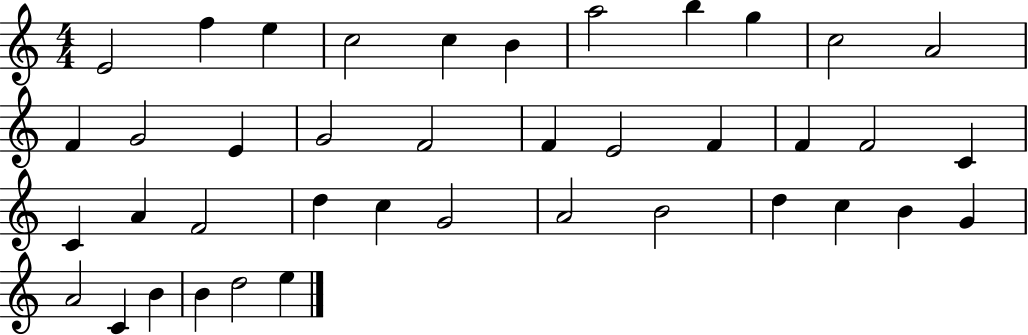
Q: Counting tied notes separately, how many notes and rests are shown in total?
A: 40